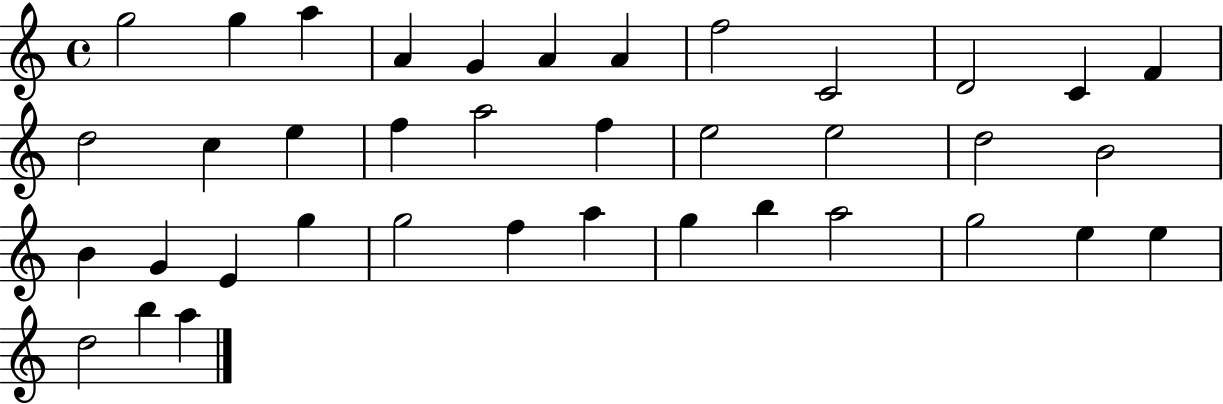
{
  \clef treble
  \time 4/4
  \defaultTimeSignature
  \key c \major
  g''2 g''4 a''4 | a'4 g'4 a'4 a'4 | f''2 c'2 | d'2 c'4 f'4 | \break d''2 c''4 e''4 | f''4 a''2 f''4 | e''2 e''2 | d''2 b'2 | \break b'4 g'4 e'4 g''4 | g''2 f''4 a''4 | g''4 b''4 a''2 | g''2 e''4 e''4 | \break d''2 b''4 a''4 | \bar "|."
}